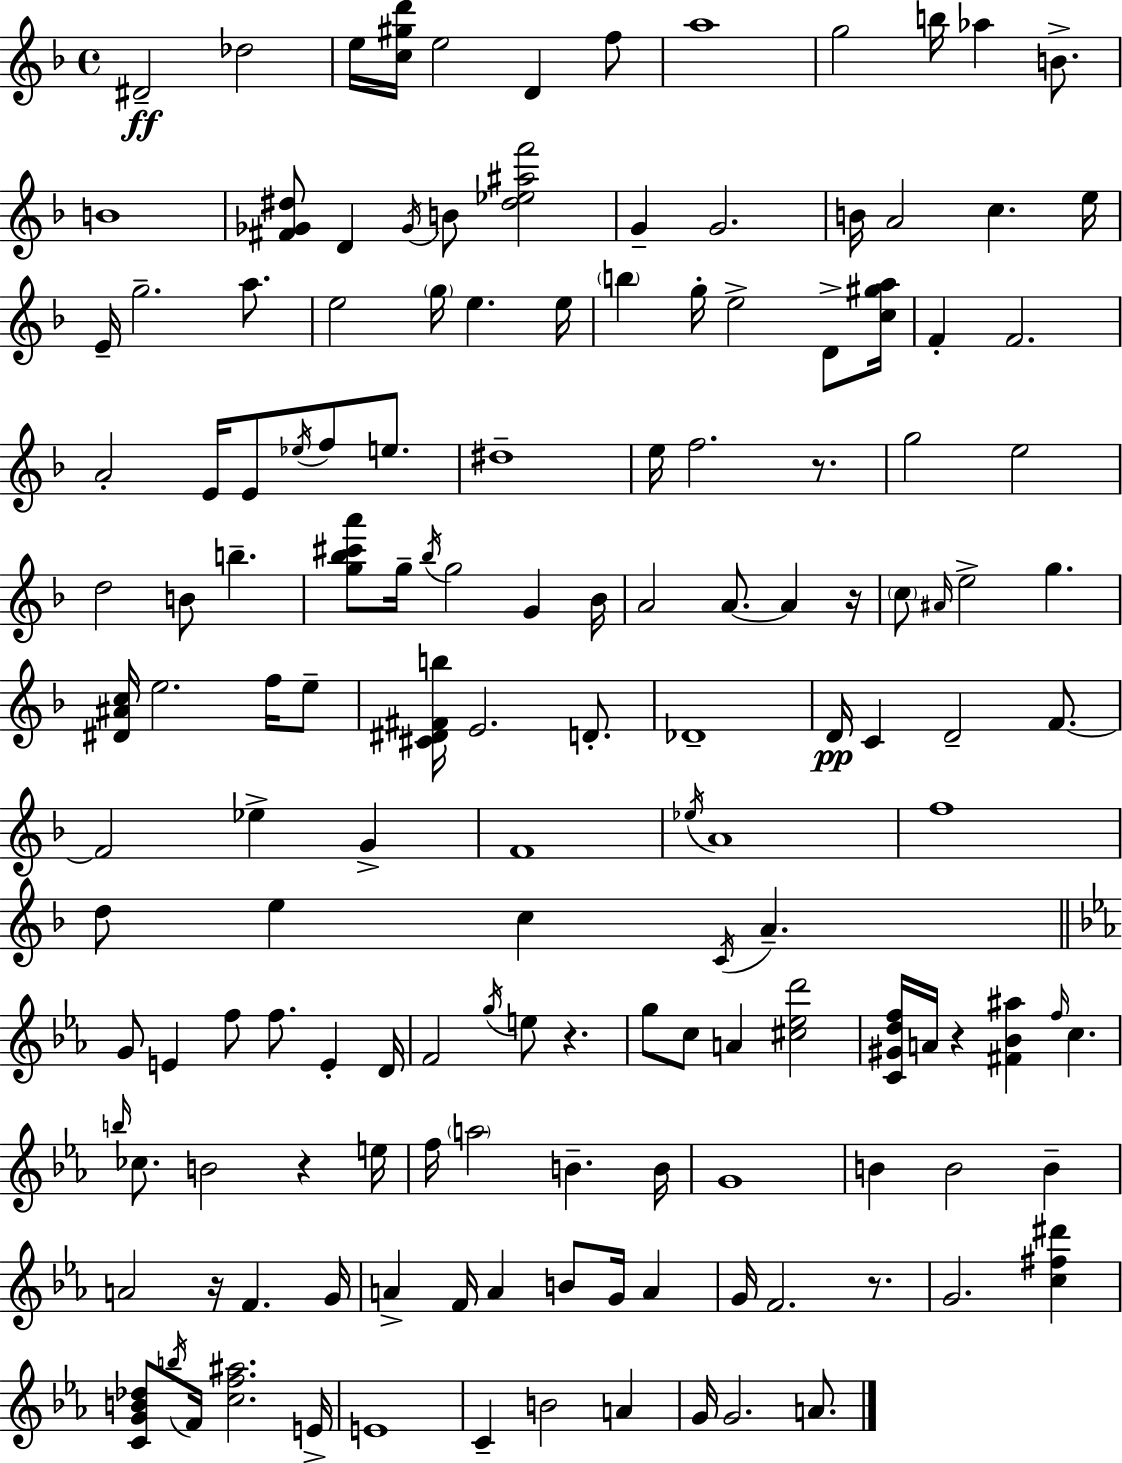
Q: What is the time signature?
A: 4/4